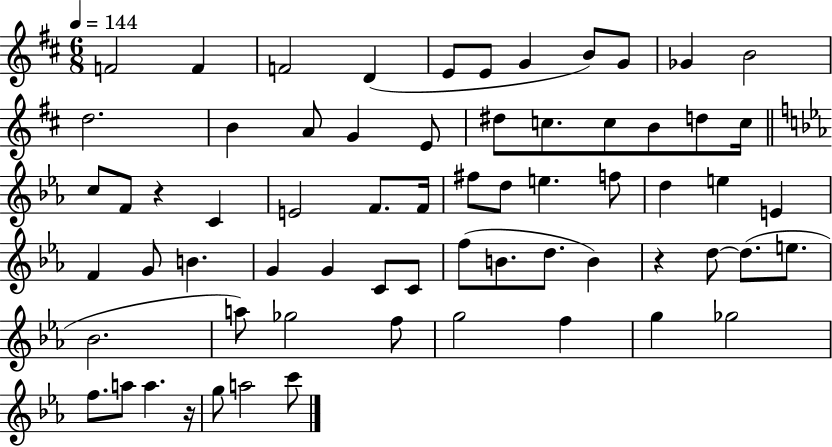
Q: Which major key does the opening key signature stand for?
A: D major